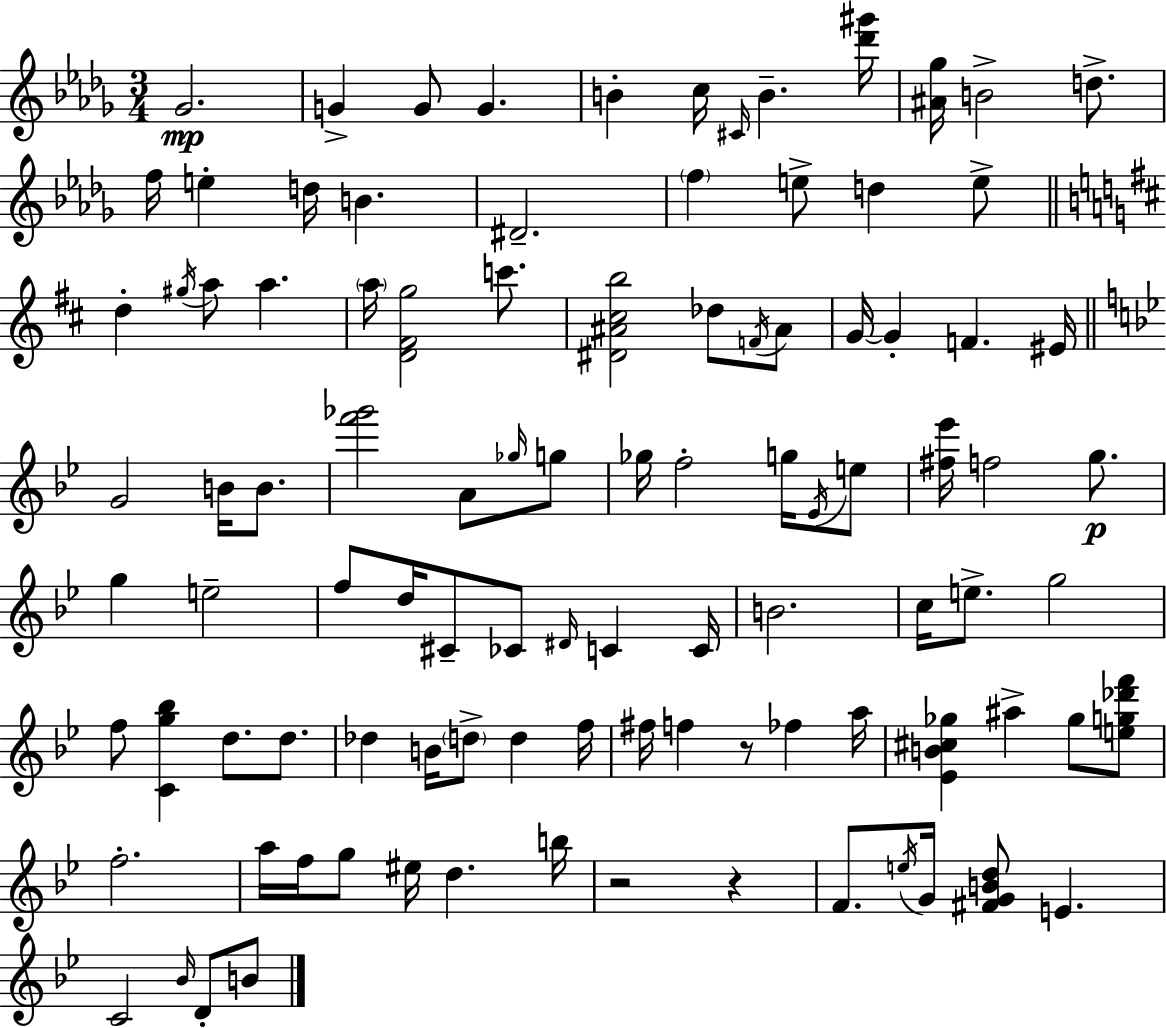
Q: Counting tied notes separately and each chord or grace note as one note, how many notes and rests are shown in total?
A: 100